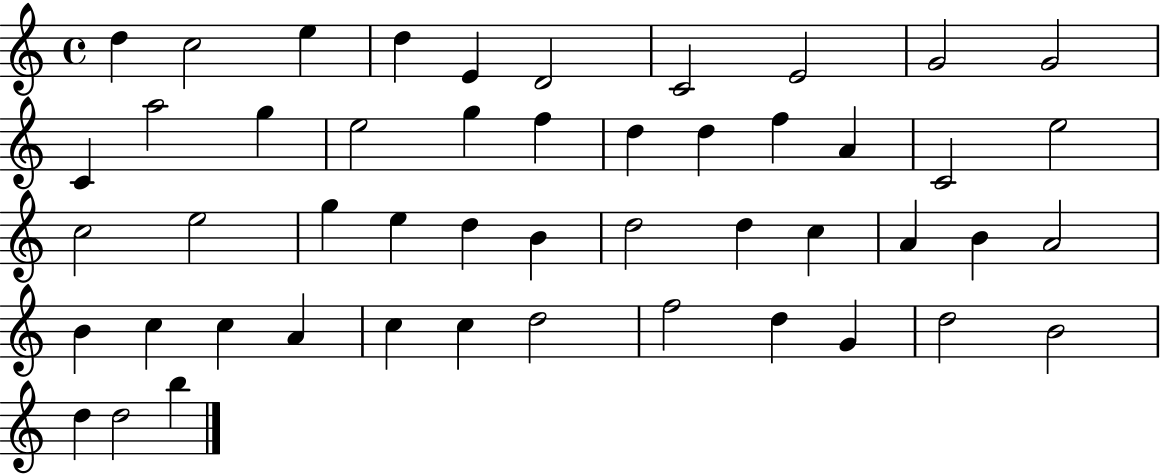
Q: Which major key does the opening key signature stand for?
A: C major